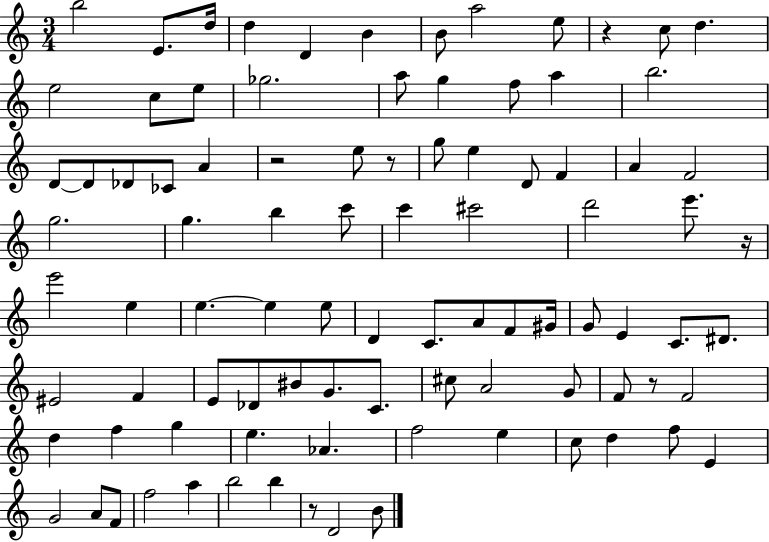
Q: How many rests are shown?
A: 6